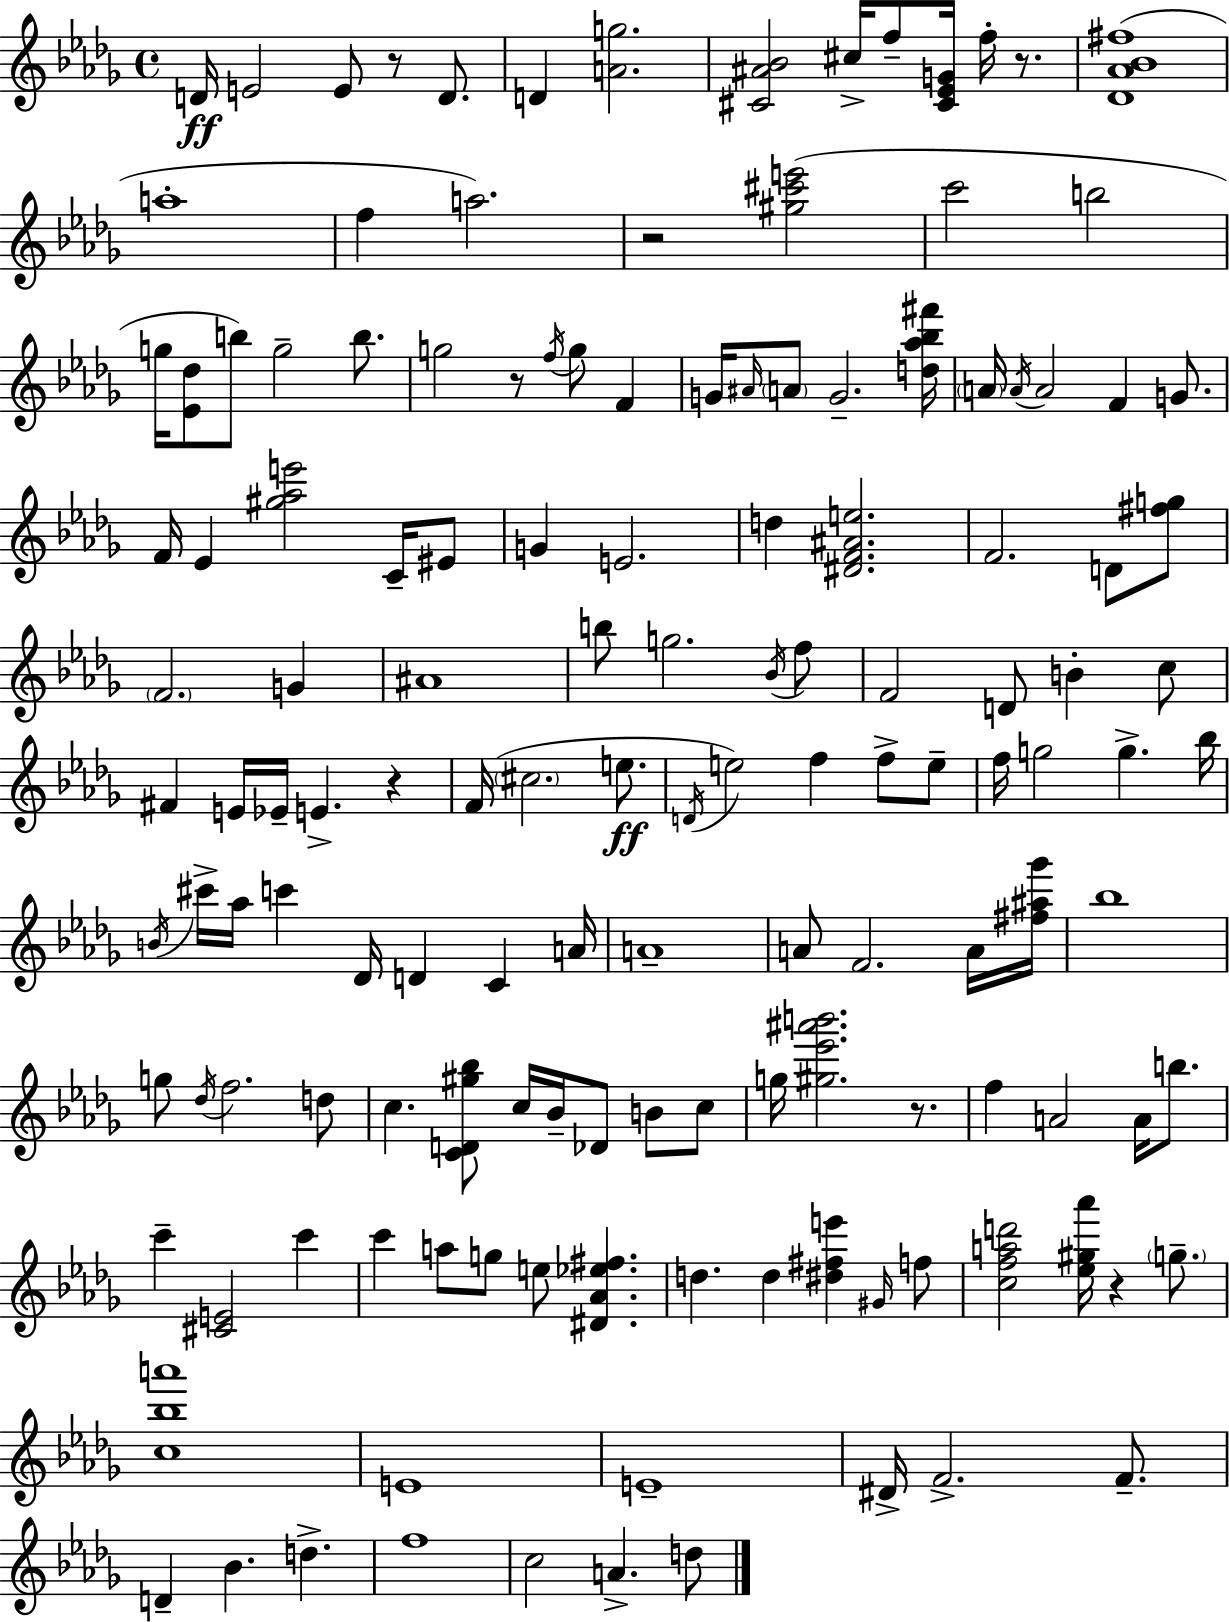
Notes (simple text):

D4/s E4/h E4/e R/e D4/e. D4/q [A4,G5]/h. [C#4,A#4,Bb4]/h C#5/s F5/e [C#4,Eb4,G4]/s F5/s R/e. [Db4,Ab4,Bb4,F#5]/w A5/w F5/q A5/h. R/h [G#5,C#6,E6]/h C6/h B5/h G5/s [Eb4,Db5]/e B5/e G5/h B5/e. G5/h R/e {F5/s} G5/e F4/q G4/s {A#4/s} A4/e G4/h. [D5,Ab5,Bb5,F#6]/s A4/s {A4/s} A4/h F4/q G4/e. F4/s Eb4/q [G#5,Ab5,E6]/h C4/s E#4/e G4/q E4/h. D5/q [D#4,F4,A#4,E5]/h. F4/h. D4/e [F#5,G5]/e F4/h. G4/q A#4/w B5/e G5/h. {Bb4/s} F5/e F4/h D4/e B4/q C5/e F#4/q E4/s Eb4/s E4/q. R/q F4/s C#5/h. E5/e. {D4/s} E5/h F5/q F5/e E5/e F5/s G5/h G5/q. Bb5/s {B4/s} C#6/s Ab5/s C6/q Db4/s D4/q C4/q A4/s A4/w A4/e F4/h. A4/s [F#5,A#5,Gb6]/s Bb5/w G5/e {Db5/s} F5/h. D5/e C5/q. [C4,D4,G#5,Bb5]/e C5/s Bb4/s Db4/e B4/e C5/e G5/s [G#5,Eb6,A#6,B6]/h. R/e. F5/q A4/h A4/s B5/e. C6/q [C#4,E4]/h C6/q C6/q A5/e G5/e E5/e [D#4,Ab4,Eb5,F#5]/q. D5/q. D5/q [D#5,F#5,E6]/q {G#4/s} F5/e [C5,F5,A5,D6]/h [Eb5,G#5,Ab6]/s R/q G5/e. [C5,Bb5,A6]/w E4/w E4/w D#4/s F4/h. F4/e. D4/q Bb4/q. D5/q. F5/w C5/h A4/q. D5/e